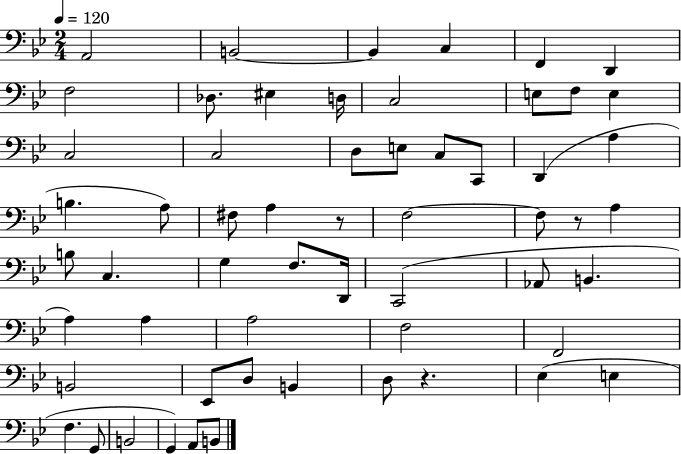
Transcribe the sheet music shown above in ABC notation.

X:1
T:
M:2/4
L:1/8
Q:1/4=120
K:Bb clef=bass
A,,4 | =B,,4- | =B,,2 C,2 | F,,2 D,,2 |
F,4 | _D,3/2 ^E,2 =D,/2 | C,4 | =E, F, =E,2 |
C,4 | C,4 | D, =E, C, C,, | (D,,2 A,2 |
=B,3 A,) | ^F, A,2 z | F,4- | F, z A,2 |
=B, C,3 | G,2 F,3/2 D,,/2 | (C,,4 | _A,, =B,,3 |
A,2) A,2 | A,4 | F,4 | F,,4 |
=B,,4 | E,, D, =B,,2 | D, z3 | (E,2 =E,2 |
F,3 G,, | =B,,4 | G,,2) A,, =B,, |]